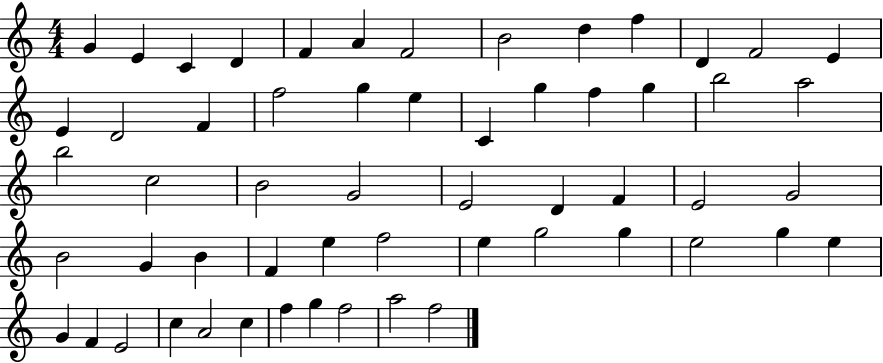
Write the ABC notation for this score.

X:1
T:
M:4/4
L:1/8
K:C
G2 E2 C2 D2 | F2 A2 F4 | B4 d2 f2 | D2 F4 E2 |
E2 D4 F2 | f4 g2 e2 | C2 g2 f2 g2 | b4 a4 |
b4 c4 | B4 G4 | E4 D2 F2 | E4 G4 |
B4 G2 B2 | F2 e2 f4 | e2 g4 g2 | e4 g2 e2 |
G2 F2 E4 | c2 A4 c2 | f2 g2 f4 | a4 f4 |]